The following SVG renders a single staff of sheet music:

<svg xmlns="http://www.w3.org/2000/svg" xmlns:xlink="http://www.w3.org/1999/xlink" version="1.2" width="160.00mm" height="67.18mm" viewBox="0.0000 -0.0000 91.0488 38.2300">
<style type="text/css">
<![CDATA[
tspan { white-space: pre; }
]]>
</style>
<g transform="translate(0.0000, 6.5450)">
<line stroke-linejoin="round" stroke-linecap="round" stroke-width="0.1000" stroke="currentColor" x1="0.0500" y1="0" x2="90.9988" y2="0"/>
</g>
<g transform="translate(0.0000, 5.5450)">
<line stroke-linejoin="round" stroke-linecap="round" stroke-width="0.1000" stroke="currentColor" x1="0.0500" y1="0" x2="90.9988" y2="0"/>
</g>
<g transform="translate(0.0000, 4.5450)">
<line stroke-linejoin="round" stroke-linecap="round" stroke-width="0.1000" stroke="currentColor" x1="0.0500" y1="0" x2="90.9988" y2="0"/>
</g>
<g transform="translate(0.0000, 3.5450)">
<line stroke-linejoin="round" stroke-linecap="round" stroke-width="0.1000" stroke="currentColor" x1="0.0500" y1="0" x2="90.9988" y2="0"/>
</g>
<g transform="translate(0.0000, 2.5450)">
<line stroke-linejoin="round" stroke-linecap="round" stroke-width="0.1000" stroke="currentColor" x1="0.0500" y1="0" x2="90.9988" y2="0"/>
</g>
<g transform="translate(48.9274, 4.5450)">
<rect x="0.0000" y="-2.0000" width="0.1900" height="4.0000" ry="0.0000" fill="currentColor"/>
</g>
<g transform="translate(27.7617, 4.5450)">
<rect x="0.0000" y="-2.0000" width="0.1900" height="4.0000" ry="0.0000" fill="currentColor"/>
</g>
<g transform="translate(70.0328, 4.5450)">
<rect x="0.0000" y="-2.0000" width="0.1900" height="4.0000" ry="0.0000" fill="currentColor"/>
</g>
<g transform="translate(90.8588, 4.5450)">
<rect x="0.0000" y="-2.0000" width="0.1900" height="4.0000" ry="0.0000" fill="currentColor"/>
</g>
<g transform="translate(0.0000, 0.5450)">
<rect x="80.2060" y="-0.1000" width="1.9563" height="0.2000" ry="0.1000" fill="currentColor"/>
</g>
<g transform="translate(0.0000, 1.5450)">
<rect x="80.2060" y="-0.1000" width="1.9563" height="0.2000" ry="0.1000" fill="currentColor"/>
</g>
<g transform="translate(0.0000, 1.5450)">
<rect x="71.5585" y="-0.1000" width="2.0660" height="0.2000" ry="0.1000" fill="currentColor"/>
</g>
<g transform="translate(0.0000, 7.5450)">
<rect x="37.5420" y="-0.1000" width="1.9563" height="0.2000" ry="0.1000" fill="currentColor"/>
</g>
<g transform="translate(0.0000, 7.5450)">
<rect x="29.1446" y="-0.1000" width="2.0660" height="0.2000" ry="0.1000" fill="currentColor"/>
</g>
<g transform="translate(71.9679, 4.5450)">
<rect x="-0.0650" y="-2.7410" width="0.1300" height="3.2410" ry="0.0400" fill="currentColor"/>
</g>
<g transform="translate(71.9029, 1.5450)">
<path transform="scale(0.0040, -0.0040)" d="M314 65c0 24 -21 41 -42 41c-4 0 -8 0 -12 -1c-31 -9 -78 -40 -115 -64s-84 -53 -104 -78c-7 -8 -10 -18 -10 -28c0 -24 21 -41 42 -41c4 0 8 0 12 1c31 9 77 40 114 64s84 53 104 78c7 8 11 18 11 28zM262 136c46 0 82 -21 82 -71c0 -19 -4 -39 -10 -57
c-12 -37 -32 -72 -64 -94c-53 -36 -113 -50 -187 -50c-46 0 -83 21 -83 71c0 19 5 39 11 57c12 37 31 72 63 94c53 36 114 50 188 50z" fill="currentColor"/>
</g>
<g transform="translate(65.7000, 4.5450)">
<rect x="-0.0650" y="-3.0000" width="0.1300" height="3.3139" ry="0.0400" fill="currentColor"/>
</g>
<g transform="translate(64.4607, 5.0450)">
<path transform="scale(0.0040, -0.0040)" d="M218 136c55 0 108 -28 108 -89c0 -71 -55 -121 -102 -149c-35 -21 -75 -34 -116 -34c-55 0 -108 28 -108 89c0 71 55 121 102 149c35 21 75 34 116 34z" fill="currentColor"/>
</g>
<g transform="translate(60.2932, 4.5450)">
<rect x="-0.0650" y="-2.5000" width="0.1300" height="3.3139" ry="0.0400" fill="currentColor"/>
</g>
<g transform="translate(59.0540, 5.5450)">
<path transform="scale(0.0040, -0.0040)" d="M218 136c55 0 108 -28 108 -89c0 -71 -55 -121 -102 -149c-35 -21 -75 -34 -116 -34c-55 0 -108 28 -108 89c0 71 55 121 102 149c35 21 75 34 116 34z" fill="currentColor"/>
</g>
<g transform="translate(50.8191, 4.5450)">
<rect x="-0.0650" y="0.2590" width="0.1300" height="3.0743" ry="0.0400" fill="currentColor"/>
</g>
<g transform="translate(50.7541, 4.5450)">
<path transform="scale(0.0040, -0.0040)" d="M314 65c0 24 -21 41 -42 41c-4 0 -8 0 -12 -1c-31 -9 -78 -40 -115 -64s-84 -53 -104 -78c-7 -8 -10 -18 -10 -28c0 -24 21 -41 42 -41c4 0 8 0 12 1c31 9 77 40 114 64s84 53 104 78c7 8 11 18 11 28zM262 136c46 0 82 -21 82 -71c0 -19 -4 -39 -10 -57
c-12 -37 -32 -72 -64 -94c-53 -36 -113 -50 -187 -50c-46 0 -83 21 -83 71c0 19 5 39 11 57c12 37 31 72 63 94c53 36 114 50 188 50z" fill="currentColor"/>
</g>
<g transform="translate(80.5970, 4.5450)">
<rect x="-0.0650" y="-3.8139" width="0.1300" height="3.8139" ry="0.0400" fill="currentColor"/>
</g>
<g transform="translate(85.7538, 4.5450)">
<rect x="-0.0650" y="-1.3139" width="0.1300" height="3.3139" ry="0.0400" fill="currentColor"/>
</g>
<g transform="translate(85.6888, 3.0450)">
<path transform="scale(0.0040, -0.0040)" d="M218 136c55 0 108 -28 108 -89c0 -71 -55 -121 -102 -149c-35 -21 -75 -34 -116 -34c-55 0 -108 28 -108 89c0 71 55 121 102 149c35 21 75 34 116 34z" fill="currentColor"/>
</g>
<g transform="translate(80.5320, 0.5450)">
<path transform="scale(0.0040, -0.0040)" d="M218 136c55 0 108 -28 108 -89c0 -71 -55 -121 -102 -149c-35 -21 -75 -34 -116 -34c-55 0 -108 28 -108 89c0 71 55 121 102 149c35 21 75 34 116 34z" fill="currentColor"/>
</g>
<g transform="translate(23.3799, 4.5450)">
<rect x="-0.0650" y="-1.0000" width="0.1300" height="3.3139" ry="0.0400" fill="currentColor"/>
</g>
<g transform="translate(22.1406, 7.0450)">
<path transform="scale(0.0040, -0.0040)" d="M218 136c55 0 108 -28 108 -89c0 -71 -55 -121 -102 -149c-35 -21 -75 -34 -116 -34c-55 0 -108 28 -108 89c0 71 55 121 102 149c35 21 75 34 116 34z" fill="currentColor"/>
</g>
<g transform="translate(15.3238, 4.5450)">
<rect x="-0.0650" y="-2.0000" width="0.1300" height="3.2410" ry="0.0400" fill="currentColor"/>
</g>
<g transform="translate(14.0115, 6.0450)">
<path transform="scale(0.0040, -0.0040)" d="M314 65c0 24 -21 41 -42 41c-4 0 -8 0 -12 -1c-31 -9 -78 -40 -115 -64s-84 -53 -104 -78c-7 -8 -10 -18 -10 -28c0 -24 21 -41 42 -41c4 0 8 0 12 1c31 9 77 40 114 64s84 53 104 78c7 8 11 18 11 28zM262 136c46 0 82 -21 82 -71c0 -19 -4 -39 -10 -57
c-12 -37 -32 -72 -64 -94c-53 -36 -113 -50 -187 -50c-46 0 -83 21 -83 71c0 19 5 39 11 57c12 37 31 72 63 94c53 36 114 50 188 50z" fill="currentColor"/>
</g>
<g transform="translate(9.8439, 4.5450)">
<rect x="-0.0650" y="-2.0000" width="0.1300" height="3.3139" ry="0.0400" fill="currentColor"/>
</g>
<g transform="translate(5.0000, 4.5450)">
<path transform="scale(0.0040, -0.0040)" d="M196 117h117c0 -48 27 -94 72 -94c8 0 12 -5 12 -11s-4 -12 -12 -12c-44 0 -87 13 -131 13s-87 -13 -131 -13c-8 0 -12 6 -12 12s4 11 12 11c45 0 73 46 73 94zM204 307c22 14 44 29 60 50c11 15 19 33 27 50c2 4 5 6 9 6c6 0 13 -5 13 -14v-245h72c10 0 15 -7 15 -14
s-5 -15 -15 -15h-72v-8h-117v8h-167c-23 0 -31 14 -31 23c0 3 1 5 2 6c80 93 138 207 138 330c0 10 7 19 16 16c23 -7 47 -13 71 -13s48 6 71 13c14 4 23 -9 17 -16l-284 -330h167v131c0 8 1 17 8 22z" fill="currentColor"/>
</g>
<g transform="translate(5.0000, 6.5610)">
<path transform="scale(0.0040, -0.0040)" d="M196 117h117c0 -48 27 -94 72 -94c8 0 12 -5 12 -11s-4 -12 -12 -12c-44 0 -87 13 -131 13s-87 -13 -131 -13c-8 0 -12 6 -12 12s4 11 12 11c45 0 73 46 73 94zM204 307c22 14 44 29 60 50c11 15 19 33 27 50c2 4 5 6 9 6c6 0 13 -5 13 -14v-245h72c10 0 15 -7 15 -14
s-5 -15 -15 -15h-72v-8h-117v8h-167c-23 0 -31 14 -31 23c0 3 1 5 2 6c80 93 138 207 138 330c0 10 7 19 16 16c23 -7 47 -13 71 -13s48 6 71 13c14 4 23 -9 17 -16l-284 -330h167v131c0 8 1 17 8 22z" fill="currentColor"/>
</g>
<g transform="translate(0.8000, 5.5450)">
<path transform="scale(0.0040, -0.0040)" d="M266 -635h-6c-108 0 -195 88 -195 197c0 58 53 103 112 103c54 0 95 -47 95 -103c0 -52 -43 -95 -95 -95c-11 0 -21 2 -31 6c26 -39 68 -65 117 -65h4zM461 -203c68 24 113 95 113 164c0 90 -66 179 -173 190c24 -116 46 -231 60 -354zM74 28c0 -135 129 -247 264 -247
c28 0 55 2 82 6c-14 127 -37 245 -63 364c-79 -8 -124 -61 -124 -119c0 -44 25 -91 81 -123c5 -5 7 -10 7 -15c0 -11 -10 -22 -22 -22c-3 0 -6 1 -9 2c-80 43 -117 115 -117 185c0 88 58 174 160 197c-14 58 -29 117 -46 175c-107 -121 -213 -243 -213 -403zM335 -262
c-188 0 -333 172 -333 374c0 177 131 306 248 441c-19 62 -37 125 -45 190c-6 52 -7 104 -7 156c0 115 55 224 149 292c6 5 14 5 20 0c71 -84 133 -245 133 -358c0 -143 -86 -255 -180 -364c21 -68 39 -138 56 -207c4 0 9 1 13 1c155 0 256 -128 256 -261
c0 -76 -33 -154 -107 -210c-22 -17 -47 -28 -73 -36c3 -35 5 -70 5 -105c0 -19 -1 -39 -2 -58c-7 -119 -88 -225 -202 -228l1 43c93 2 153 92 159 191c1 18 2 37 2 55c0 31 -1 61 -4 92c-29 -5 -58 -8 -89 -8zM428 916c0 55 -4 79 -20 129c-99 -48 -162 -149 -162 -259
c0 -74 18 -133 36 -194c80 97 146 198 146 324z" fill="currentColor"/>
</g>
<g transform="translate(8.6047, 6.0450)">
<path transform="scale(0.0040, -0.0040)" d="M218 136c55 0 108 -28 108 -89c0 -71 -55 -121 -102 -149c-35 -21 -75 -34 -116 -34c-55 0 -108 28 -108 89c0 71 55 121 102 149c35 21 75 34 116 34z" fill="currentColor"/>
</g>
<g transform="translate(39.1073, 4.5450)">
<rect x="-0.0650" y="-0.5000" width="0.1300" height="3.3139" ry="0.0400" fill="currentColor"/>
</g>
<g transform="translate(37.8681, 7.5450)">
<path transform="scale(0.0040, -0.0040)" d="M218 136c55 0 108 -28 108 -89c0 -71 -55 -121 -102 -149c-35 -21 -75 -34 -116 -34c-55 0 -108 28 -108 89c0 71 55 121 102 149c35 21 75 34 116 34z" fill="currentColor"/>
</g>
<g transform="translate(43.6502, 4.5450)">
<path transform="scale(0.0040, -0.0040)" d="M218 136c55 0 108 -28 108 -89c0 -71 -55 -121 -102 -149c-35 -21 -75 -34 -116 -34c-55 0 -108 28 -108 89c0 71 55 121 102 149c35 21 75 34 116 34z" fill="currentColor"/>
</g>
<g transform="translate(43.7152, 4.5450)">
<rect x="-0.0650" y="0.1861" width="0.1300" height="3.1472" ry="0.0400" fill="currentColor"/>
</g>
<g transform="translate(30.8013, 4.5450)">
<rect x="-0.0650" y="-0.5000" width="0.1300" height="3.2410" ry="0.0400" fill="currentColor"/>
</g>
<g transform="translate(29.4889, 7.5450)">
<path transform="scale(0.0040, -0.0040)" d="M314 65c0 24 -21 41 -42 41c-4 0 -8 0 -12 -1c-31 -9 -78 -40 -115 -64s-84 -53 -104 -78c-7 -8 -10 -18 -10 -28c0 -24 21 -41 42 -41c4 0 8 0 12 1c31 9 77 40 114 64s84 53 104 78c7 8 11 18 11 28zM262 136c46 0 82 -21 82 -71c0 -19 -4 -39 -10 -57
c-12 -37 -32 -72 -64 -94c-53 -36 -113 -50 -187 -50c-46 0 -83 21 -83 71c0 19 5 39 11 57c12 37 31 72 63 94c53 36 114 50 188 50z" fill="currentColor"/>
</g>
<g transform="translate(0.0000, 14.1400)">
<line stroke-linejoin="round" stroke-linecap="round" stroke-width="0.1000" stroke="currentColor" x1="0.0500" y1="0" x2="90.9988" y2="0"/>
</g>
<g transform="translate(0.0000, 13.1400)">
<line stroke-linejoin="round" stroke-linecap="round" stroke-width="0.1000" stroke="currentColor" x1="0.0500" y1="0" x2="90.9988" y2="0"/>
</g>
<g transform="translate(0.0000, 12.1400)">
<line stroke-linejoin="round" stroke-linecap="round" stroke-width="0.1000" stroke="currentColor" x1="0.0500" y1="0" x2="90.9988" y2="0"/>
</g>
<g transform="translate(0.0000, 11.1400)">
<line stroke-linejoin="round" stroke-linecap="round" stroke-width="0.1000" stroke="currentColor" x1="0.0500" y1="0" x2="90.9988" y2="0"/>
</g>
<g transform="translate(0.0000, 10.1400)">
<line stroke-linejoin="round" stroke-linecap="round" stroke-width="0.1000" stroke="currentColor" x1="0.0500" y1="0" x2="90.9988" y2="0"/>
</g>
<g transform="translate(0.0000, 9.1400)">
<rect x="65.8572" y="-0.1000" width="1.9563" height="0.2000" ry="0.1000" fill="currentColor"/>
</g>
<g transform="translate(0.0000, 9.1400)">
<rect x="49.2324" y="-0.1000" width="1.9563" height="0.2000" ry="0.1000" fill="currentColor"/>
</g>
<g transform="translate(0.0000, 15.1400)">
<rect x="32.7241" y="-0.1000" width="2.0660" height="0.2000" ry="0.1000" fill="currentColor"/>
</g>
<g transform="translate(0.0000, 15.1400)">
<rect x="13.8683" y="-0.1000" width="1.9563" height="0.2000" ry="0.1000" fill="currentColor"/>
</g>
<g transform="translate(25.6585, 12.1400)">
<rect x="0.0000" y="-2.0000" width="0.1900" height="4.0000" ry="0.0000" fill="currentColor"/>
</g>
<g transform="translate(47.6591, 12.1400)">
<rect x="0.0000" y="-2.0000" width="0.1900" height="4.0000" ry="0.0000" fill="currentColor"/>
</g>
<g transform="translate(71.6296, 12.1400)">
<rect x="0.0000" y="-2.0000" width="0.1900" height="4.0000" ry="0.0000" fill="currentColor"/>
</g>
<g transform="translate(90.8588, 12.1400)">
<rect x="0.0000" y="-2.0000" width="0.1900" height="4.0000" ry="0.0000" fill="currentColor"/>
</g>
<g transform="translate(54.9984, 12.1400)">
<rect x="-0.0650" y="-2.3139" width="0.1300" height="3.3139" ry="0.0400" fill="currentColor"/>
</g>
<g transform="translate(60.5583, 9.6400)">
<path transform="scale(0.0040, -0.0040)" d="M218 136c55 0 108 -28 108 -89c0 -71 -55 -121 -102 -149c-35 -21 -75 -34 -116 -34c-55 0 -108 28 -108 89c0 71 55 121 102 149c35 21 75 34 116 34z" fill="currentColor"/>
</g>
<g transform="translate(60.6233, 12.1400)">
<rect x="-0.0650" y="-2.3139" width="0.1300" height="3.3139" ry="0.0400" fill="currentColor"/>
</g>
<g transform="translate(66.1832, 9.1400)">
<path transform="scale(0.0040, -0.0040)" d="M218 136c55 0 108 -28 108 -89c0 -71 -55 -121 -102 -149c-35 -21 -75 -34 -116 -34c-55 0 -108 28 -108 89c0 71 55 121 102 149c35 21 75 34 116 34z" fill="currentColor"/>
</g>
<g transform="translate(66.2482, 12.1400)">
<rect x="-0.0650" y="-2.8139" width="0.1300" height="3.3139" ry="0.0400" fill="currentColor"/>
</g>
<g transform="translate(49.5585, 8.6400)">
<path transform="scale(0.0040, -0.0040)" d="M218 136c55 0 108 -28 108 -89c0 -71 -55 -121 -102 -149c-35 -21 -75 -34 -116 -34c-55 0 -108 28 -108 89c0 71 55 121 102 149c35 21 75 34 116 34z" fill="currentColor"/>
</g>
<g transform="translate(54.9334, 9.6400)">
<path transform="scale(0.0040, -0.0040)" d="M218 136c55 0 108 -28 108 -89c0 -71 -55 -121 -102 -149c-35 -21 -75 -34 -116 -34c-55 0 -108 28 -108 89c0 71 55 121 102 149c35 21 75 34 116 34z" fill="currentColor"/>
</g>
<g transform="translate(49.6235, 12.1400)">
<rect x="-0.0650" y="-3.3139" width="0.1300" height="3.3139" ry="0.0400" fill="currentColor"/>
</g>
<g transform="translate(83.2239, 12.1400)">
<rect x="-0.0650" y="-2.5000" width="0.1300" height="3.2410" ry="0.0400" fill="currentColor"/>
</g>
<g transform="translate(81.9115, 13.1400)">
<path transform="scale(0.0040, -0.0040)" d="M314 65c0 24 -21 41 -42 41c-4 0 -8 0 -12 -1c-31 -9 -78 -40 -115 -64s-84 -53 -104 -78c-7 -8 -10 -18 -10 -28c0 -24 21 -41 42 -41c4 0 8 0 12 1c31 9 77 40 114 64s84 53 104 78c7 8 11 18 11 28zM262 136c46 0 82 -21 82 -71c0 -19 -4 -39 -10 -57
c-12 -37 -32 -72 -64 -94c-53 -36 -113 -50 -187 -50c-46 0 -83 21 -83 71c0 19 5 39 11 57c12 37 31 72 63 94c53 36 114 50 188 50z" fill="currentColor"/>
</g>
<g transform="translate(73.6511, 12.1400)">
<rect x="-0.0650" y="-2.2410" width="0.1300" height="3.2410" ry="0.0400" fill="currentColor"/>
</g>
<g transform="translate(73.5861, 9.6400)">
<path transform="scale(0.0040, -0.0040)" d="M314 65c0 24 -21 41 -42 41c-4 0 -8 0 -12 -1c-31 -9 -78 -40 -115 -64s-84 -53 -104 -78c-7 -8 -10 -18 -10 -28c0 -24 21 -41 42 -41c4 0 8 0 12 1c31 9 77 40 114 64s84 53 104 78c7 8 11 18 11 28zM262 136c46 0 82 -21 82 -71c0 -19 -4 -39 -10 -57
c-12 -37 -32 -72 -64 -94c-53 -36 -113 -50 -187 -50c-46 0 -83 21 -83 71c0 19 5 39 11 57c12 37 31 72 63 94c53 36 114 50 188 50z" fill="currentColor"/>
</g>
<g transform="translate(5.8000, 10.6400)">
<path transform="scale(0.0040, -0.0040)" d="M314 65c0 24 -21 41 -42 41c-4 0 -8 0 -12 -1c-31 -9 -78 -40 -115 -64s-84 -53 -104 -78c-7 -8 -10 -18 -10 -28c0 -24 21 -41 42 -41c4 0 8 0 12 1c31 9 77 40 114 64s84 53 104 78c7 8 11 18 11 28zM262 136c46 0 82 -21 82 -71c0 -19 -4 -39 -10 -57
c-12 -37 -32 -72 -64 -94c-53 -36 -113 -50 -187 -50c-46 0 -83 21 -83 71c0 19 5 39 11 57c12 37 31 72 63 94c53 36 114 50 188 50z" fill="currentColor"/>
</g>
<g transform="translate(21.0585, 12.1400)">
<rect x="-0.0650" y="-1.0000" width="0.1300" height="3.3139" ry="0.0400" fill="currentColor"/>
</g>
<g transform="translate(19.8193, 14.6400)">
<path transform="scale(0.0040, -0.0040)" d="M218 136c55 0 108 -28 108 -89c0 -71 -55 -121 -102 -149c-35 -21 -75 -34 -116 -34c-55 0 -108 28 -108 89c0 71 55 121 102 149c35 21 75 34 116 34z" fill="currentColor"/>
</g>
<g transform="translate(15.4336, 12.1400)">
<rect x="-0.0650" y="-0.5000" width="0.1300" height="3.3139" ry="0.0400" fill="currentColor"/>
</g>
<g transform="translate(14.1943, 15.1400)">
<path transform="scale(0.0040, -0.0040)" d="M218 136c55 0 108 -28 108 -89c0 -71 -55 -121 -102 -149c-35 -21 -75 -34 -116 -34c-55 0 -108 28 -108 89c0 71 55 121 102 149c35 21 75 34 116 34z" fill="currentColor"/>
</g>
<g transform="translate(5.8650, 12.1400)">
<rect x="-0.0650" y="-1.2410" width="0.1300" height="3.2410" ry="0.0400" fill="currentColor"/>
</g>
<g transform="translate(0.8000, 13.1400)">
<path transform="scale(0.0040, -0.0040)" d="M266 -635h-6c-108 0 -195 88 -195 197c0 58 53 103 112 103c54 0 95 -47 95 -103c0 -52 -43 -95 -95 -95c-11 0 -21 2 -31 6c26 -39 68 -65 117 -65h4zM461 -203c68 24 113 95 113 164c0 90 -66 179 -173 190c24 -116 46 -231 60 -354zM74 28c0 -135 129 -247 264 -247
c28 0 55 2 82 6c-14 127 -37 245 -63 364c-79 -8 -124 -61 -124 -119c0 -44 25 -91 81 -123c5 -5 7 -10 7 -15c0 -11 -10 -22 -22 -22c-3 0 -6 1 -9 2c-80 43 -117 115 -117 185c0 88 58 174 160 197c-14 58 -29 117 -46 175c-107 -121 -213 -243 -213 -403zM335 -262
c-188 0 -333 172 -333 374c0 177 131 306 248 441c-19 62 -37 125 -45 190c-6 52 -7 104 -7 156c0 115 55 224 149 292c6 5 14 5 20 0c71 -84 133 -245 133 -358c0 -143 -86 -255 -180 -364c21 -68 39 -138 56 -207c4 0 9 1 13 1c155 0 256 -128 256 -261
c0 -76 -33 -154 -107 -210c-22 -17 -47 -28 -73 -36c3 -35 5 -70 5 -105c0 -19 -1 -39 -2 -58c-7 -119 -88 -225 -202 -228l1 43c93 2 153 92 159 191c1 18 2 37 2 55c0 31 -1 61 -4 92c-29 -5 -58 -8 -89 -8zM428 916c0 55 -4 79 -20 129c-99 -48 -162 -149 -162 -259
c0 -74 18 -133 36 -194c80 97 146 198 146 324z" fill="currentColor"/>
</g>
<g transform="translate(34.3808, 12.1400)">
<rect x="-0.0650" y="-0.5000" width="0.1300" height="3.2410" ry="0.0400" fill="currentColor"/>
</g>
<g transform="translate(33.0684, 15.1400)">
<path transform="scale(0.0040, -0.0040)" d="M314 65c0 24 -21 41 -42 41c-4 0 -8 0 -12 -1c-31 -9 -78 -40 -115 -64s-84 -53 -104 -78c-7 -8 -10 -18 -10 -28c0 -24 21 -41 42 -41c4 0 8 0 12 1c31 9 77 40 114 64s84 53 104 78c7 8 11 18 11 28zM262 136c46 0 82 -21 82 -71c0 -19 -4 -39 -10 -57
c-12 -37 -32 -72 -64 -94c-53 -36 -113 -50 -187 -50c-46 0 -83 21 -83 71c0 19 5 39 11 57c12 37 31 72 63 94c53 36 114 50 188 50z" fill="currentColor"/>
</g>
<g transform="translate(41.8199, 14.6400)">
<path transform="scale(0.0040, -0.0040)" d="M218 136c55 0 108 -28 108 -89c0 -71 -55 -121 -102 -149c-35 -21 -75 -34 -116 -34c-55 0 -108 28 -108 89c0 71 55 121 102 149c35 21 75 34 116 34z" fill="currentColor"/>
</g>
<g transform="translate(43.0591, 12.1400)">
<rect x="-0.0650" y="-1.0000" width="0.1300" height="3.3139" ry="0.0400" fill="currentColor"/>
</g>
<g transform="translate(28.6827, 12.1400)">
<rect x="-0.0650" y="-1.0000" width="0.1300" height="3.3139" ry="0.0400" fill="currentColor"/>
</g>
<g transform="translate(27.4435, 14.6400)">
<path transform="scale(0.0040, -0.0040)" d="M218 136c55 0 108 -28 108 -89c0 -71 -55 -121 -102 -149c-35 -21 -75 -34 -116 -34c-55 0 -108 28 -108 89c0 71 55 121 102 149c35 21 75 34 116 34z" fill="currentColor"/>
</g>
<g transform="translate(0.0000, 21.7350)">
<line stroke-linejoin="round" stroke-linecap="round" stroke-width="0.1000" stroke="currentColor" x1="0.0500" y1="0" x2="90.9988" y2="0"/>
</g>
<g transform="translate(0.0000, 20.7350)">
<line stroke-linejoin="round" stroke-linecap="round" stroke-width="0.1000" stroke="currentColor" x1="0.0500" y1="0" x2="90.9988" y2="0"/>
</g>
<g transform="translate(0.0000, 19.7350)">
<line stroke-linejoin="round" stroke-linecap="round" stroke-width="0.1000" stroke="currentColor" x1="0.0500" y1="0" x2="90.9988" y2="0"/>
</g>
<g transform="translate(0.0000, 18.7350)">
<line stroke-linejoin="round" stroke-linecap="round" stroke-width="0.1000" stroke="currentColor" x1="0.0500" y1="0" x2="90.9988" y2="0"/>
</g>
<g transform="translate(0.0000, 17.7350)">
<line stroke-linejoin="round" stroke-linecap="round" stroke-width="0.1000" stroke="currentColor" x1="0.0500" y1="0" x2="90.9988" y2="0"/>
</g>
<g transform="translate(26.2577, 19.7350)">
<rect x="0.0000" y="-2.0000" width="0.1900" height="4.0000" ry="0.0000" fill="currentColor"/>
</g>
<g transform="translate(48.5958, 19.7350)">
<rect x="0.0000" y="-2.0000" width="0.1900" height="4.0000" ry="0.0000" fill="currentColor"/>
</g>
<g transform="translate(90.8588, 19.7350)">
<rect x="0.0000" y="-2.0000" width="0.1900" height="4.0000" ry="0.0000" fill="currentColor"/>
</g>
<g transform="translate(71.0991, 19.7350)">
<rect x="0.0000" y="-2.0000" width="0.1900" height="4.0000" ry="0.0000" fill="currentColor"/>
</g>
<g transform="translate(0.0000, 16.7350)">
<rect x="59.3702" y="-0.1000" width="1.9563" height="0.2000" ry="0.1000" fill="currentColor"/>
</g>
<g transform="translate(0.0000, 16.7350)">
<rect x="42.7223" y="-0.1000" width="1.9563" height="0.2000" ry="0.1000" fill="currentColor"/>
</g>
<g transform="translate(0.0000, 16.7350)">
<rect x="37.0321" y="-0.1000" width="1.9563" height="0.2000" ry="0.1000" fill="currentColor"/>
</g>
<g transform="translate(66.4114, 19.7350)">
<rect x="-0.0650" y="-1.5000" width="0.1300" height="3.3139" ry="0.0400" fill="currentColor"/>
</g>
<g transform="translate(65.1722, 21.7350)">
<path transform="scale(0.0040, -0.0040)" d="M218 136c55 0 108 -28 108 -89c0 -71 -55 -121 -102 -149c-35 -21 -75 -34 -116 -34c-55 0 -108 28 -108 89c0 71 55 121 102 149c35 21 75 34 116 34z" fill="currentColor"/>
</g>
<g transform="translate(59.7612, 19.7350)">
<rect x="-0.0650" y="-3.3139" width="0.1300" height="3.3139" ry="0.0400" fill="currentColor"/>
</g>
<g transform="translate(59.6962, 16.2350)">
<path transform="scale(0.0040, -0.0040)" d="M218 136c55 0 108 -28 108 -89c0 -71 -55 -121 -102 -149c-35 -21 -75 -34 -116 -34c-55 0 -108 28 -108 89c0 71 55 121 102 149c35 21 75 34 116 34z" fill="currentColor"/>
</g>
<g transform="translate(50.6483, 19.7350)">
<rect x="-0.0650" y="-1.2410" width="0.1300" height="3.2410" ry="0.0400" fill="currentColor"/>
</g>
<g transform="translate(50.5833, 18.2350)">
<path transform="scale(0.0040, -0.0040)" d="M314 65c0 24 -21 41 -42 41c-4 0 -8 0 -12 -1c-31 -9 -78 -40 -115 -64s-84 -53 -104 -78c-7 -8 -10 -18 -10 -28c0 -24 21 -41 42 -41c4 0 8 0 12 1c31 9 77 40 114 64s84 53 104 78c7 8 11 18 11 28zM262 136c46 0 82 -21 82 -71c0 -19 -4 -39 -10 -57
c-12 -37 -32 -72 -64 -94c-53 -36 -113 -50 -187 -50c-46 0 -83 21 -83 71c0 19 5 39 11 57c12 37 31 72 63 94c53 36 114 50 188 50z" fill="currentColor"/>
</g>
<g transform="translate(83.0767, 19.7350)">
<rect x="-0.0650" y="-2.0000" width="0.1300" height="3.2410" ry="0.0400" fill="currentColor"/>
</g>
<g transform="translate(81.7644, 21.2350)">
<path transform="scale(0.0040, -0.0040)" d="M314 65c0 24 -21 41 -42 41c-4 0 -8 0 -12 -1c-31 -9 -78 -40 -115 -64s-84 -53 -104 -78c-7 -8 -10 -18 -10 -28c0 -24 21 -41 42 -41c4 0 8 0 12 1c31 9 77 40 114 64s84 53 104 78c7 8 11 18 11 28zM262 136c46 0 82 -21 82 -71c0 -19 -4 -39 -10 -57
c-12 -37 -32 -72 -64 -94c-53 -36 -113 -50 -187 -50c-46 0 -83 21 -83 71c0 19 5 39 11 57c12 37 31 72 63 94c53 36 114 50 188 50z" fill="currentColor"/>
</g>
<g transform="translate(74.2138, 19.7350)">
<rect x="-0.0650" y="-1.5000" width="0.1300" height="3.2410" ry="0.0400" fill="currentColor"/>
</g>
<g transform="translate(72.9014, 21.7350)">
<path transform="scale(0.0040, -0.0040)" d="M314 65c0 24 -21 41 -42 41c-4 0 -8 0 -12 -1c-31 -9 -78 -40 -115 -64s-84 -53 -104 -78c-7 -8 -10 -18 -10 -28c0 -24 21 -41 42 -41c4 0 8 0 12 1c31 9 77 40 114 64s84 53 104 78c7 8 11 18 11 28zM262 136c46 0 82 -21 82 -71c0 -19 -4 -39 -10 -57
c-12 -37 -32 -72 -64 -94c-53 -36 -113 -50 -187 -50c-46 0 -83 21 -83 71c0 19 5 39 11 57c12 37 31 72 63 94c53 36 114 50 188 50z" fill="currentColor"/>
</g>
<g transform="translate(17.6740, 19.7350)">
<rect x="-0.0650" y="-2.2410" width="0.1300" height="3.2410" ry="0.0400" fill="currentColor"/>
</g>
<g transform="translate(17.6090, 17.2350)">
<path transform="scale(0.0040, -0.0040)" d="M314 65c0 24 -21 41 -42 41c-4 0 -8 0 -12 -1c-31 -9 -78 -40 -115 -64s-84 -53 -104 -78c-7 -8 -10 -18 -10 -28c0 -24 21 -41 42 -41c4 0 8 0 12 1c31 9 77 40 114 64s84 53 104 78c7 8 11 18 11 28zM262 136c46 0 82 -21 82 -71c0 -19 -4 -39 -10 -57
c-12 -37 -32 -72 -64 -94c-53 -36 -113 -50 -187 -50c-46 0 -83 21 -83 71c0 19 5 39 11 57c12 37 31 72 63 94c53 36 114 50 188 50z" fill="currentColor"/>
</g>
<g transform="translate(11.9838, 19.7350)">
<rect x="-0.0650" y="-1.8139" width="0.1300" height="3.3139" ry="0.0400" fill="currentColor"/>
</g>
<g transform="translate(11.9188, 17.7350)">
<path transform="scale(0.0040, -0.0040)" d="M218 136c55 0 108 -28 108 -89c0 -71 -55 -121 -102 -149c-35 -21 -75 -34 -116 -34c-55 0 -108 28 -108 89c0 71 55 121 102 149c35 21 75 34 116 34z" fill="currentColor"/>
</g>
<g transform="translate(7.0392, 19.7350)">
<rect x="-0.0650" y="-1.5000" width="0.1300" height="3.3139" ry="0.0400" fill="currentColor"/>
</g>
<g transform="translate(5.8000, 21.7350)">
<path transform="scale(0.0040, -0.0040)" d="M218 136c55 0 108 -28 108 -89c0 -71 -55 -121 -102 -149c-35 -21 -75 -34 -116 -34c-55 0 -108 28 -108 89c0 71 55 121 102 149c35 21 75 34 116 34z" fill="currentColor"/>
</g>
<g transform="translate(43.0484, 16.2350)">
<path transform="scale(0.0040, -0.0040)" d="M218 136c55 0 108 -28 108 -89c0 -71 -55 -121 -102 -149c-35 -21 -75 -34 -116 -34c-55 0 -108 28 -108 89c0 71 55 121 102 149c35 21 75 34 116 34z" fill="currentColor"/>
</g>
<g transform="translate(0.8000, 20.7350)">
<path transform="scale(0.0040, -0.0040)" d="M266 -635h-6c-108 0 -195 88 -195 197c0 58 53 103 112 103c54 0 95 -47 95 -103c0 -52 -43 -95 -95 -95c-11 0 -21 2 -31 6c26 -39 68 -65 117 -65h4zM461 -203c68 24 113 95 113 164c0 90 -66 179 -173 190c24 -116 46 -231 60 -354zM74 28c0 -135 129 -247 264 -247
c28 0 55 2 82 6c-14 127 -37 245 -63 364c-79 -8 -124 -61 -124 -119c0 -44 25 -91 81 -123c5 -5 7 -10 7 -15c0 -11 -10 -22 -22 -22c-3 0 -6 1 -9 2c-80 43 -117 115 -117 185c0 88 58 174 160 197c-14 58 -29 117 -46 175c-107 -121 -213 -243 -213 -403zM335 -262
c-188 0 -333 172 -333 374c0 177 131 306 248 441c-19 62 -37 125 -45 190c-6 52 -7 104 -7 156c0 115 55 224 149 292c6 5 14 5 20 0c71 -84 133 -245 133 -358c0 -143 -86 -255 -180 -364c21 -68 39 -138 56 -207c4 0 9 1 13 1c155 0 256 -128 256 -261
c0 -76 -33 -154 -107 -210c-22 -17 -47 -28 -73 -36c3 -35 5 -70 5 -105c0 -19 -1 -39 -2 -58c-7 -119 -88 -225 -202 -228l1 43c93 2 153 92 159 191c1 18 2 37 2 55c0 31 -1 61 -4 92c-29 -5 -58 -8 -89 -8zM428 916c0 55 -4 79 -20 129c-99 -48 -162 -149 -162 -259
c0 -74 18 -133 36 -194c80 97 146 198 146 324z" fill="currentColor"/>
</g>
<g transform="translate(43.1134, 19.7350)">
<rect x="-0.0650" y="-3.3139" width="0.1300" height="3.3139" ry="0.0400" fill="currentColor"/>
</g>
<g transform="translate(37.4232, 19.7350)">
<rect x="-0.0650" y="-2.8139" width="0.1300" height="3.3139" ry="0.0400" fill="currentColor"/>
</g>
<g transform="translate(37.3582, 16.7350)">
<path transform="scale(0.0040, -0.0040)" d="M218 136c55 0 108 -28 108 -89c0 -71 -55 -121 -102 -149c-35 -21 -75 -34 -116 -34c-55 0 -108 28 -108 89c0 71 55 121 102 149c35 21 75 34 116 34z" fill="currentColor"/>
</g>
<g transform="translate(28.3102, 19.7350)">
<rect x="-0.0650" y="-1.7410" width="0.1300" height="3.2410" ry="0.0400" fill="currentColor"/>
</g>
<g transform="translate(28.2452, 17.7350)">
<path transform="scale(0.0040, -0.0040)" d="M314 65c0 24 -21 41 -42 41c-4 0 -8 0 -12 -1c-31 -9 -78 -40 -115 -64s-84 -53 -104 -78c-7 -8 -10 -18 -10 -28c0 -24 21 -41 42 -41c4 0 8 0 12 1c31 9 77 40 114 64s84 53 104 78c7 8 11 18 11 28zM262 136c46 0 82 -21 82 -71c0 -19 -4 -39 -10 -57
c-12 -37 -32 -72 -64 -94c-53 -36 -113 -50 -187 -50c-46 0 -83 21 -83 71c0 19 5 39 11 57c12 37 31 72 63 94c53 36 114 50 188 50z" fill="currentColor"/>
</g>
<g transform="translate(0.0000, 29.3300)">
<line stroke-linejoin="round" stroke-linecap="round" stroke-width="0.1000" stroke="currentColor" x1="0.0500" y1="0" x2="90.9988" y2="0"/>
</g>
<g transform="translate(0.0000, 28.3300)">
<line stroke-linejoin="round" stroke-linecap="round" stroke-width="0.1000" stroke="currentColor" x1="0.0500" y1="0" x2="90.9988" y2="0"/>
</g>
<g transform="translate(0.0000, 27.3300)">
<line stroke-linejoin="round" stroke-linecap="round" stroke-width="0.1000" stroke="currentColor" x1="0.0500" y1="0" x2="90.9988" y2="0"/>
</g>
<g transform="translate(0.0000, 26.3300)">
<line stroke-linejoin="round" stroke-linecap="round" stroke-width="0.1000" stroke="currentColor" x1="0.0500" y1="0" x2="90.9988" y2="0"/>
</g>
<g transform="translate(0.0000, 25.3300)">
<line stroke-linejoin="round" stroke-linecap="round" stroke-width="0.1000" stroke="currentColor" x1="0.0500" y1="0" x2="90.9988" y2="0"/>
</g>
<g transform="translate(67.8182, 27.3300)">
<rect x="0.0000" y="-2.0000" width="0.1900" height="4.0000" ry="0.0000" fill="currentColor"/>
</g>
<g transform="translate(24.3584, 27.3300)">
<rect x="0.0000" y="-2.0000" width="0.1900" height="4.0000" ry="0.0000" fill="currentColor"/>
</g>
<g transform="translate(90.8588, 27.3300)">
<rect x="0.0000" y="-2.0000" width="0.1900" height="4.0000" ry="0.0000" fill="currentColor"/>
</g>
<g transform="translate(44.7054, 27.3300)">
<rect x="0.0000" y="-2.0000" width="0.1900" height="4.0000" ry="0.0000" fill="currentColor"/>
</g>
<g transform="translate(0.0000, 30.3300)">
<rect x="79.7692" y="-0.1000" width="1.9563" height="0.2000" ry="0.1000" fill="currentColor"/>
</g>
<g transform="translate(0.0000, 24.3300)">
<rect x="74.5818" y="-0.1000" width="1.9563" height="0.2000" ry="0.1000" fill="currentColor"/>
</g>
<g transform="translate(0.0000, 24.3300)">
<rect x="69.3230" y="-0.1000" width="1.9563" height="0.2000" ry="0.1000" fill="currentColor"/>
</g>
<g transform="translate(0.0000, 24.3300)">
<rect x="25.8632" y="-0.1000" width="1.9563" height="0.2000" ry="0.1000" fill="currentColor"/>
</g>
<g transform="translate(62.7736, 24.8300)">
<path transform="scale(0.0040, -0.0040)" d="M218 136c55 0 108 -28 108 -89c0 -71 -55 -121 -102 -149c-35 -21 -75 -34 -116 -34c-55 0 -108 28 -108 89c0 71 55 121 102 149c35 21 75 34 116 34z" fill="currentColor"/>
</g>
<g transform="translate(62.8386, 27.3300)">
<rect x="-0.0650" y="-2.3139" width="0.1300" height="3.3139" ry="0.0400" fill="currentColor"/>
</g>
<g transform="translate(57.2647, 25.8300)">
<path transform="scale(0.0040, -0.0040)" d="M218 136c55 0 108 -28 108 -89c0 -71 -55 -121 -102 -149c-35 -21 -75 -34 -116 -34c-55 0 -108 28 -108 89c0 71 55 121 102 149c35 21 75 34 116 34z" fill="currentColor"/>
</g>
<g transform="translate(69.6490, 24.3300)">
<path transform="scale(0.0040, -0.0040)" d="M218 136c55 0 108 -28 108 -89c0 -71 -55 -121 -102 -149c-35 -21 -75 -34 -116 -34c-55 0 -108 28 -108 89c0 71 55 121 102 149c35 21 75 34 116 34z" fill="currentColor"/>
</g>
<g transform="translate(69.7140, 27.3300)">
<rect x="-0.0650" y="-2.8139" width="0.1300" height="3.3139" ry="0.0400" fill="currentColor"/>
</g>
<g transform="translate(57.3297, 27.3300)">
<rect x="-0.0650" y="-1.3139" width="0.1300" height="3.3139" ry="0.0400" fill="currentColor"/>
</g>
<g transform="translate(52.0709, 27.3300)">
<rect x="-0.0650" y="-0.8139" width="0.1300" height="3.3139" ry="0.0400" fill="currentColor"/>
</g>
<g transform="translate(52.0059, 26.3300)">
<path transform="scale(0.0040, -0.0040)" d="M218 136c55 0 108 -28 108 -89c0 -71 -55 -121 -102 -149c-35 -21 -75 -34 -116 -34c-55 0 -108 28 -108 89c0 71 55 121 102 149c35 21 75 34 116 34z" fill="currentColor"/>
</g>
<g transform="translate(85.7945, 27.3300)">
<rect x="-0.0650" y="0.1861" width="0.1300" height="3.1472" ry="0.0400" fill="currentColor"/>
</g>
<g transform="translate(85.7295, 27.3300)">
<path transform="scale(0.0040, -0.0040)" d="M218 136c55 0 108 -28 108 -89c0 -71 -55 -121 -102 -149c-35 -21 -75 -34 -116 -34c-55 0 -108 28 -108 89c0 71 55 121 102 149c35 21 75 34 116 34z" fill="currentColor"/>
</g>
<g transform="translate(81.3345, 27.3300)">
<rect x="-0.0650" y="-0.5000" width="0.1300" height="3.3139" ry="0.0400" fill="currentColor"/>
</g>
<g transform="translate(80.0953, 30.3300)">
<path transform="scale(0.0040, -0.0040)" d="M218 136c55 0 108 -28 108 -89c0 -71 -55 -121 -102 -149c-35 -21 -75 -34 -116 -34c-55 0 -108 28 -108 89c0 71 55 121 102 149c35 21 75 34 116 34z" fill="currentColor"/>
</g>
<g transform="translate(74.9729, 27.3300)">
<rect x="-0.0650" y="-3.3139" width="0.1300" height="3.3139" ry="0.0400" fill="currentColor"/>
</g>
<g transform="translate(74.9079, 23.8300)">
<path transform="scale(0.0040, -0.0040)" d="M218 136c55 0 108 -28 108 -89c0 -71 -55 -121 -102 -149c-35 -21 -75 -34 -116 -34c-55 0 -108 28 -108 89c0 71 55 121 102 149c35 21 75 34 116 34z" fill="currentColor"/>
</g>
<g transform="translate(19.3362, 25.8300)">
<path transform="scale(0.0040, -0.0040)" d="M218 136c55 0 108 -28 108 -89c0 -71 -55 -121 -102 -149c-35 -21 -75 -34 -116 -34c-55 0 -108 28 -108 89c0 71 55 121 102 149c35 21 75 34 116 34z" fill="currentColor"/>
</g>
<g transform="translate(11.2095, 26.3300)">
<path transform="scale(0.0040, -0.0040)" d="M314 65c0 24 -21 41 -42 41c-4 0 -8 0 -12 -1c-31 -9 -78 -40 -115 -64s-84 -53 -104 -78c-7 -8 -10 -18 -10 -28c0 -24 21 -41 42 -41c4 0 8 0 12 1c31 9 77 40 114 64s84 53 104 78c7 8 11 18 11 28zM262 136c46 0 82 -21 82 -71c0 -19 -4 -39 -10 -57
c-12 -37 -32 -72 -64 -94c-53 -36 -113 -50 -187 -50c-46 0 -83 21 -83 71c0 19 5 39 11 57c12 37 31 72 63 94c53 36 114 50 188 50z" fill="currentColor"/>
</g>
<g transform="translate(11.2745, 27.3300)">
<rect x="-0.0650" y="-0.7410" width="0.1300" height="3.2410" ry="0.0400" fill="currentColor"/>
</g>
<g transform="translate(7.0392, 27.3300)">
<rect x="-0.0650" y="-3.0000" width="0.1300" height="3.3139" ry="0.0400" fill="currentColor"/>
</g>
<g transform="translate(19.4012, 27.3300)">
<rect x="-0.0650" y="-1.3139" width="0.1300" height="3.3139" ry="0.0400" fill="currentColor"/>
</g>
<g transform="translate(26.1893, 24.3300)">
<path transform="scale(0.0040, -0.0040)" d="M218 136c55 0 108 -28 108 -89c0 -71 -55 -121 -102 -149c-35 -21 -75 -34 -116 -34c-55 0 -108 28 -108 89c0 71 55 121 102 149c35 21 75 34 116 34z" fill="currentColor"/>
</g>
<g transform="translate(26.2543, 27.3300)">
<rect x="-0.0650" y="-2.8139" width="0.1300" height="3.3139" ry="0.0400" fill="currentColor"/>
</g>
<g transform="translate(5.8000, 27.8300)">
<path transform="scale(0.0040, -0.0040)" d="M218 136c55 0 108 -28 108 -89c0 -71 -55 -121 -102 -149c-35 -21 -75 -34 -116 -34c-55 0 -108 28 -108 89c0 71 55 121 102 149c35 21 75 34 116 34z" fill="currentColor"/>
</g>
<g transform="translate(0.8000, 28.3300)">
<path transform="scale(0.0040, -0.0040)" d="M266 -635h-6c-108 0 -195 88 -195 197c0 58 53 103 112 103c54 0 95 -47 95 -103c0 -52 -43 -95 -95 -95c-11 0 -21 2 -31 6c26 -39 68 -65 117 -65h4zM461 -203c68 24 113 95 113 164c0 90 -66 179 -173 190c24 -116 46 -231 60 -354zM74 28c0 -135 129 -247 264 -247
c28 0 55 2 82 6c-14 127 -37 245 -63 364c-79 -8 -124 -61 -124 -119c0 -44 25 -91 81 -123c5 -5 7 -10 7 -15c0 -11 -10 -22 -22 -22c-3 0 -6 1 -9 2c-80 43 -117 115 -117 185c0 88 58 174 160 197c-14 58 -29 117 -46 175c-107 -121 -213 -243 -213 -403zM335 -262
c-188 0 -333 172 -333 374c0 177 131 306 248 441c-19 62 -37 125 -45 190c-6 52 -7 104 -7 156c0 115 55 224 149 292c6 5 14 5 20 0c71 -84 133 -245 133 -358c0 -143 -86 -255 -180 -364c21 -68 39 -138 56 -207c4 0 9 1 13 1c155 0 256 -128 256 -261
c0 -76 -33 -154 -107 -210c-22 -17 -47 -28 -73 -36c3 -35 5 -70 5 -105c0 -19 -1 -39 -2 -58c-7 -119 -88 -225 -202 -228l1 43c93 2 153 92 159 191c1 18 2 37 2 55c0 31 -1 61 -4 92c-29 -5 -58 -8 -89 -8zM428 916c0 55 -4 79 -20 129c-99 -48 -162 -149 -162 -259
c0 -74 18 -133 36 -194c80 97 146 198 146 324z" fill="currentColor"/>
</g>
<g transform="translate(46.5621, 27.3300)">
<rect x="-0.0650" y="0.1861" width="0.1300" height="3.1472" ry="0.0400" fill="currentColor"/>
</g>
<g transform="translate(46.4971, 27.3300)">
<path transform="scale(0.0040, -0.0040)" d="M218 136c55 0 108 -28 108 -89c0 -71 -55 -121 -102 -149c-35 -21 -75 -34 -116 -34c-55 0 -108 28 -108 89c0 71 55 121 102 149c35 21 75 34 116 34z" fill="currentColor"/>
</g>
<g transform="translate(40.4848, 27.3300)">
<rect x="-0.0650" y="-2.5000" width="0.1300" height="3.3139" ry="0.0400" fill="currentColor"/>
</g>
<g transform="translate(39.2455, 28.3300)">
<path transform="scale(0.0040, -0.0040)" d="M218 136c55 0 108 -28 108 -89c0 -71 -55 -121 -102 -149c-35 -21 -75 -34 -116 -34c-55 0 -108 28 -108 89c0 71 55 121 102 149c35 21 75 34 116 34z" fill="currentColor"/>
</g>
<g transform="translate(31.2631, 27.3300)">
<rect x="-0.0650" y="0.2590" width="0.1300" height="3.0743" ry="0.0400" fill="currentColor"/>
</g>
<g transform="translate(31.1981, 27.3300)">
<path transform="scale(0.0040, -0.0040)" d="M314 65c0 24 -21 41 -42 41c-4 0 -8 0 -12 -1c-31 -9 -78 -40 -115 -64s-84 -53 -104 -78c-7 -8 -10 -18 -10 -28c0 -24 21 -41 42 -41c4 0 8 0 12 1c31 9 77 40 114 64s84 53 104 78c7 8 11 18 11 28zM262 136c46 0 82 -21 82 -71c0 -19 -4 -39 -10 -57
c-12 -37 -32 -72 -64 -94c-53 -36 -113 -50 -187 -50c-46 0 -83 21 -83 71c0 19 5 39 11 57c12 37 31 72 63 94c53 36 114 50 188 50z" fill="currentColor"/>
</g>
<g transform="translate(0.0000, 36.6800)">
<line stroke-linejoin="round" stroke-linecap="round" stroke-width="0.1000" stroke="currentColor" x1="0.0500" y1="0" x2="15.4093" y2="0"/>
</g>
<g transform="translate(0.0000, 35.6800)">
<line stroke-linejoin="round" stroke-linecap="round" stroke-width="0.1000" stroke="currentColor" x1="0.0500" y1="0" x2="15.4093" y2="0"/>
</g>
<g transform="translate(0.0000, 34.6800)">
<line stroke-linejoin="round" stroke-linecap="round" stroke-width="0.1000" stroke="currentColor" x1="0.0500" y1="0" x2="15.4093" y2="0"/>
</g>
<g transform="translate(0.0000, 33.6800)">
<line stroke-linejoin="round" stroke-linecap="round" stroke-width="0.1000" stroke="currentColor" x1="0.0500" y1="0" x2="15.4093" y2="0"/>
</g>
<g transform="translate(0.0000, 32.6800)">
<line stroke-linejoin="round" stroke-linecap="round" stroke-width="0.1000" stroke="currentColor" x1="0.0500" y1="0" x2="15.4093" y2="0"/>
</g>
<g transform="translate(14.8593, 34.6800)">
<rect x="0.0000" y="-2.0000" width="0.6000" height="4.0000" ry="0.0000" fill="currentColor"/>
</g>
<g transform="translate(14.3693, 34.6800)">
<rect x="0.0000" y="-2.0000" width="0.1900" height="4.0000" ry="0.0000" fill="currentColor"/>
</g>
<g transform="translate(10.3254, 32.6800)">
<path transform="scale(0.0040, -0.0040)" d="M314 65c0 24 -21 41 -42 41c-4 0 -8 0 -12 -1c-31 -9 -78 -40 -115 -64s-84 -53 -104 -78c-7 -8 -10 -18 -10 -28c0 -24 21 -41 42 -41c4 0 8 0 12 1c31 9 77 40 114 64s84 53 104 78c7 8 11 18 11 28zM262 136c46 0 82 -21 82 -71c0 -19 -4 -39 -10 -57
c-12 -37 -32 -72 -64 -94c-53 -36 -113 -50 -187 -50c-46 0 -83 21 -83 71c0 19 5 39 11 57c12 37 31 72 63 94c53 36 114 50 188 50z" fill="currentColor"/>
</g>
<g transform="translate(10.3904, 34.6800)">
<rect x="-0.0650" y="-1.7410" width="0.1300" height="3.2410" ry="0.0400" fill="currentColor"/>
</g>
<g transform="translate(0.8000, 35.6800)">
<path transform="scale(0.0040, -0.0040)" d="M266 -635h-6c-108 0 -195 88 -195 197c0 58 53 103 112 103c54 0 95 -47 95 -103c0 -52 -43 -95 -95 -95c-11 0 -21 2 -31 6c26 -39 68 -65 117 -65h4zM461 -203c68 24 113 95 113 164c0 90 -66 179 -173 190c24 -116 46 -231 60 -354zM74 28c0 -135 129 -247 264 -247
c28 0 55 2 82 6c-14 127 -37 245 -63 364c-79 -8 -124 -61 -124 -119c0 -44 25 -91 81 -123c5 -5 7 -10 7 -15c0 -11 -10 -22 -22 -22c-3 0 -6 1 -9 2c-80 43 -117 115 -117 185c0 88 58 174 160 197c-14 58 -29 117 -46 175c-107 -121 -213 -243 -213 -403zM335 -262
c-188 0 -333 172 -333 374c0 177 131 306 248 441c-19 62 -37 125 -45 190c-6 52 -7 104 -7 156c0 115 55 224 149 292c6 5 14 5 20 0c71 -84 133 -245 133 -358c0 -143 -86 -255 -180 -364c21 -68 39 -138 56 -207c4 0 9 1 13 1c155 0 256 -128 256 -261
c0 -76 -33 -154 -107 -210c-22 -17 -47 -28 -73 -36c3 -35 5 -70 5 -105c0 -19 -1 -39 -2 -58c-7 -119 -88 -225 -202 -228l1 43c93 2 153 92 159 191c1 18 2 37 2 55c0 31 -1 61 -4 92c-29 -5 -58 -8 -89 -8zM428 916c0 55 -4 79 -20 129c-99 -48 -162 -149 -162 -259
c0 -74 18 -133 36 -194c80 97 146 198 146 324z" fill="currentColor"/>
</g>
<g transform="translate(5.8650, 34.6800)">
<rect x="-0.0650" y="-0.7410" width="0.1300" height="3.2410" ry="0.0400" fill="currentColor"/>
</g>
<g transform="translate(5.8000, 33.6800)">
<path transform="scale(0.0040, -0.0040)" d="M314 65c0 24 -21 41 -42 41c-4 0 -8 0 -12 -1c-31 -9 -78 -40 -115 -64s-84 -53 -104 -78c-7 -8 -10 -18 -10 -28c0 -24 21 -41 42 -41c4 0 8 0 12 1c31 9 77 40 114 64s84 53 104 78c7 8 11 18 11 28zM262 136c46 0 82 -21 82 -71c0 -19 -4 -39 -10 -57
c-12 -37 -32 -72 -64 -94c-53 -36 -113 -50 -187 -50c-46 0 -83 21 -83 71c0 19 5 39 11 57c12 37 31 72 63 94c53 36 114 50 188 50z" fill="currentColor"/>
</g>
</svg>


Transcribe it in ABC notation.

X:1
T:
M:4/4
L:1/8
K:C
F2 F4 D2 | C4 C2 B2 | B4 G2 A2 | a4 c'2 e2 |
e4 C2 D2 | D2 C4 D2 | b2 g2 g2 a2 | g4 G4 |
E2 f2 g4 | f4 a2 b2 | e4 b2 E2 | E4 F4 |
A2 d4 e2 | a2 B4 G2 | B2 d2 e2 g2 | a2 b2 C2 B2 |
d4 f4 |]